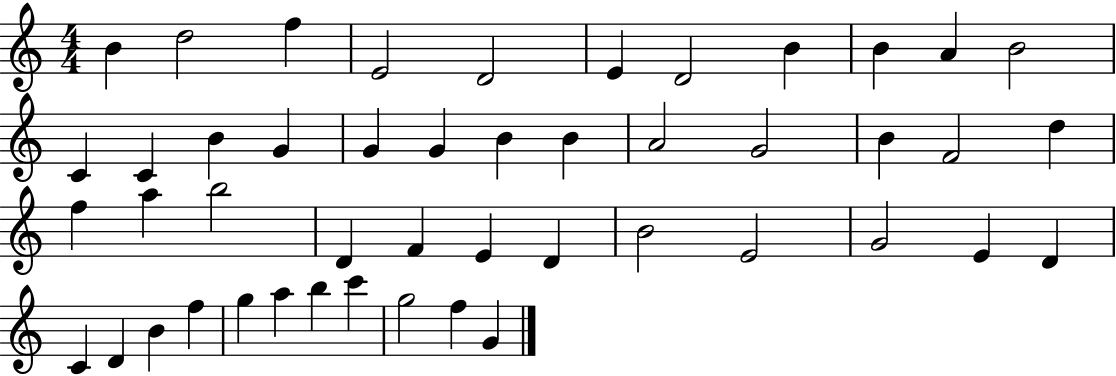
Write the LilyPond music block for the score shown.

{
  \clef treble
  \numericTimeSignature
  \time 4/4
  \key c \major
  b'4 d''2 f''4 | e'2 d'2 | e'4 d'2 b'4 | b'4 a'4 b'2 | \break c'4 c'4 b'4 g'4 | g'4 g'4 b'4 b'4 | a'2 g'2 | b'4 f'2 d''4 | \break f''4 a''4 b''2 | d'4 f'4 e'4 d'4 | b'2 e'2 | g'2 e'4 d'4 | \break c'4 d'4 b'4 f''4 | g''4 a''4 b''4 c'''4 | g''2 f''4 g'4 | \bar "|."
}